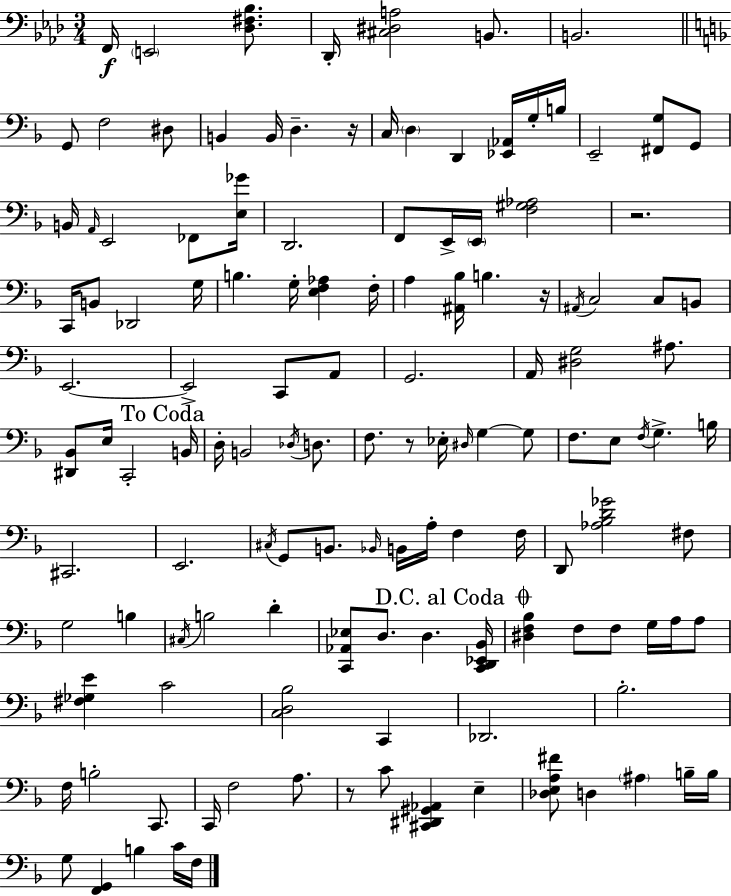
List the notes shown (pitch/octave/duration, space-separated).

F2/s E2/h [Db3,F#3,Bb3]/e. Db2/s [C#3,D#3,A3]/h B2/e. B2/h. G2/e F3/h D#3/e B2/q B2/s D3/q. R/s C3/s D3/q D2/q [Eb2,Ab2]/s G3/s B3/s E2/h [F#2,G3]/e G2/e B2/s {A2/s} E2/h Fb2/e [E3,Gb4]/s D2/h. F2/e E2/s E2/s [F3,G#3,Ab3]/h R/h. C2/s B2/e Db2/h G3/s B3/q. G3/s [E3,F3,Ab3]/q F3/s A3/q [A#2,Bb3]/s B3/q. R/s {A#2/s} C3/h C3/e B2/e E2/h. E2/h C2/e A2/e G2/h. A2/s [D#3,G3]/h A#3/e. [D#2,Bb2]/e E3/s C2/h B2/s D3/s B2/h {Db3/s} D3/e. F3/e. R/e Eb3/s {D#3/s} G3/q G3/e F3/e. E3/e {F3/s} G3/q. B3/s C#2/h. E2/h. {C#3/s} G2/e B2/e. {Bb2/s} B2/s A3/s F3/q F3/s D2/e [Ab3,Bb3,D4,Gb4]/h F#3/e G3/h B3/q {C#3/s} B3/h D4/q [C2,Ab2,Eb3]/e D3/e. D3/q. [C2,D2,Eb2,Bb2]/s [D#3,F3,Bb3]/q F3/e F3/e G3/s A3/s A3/e [F#3,Gb3,E4]/q C4/h [C3,D3,Bb3]/h C2/q Db2/h. Bb3/h. F3/s B3/h C2/e. C2/s F3/h A3/e. R/e C4/e [C#2,D#2,G#2,Ab2]/q E3/q [Db3,E3,A3,F#4]/e D3/q A#3/q B3/s B3/s G3/e [F2,G2]/q B3/q C4/s F3/s